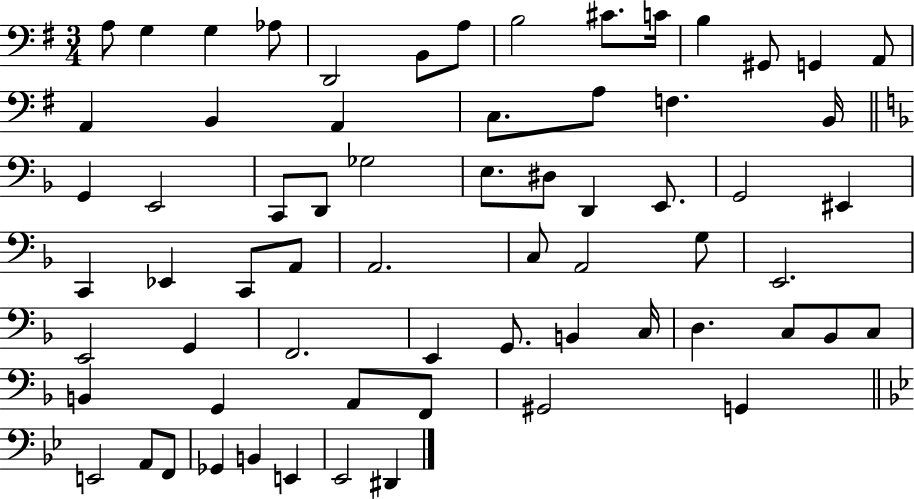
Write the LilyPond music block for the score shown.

{
  \clef bass
  \numericTimeSignature
  \time 3/4
  \key g \major
  a8 g4 g4 aes8 | d,2 b,8 a8 | b2 cis'8. c'16 | b4 gis,8 g,4 a,8 | \break a,4 b,4 a,4 | c8. a8 f4. b,16 | \bar "||" \break \key f \major g,4 e,2 | c,8 d,8 ges2 | e8. dis8 d,4 e,8. | g,2 eis,4 | \break c,4 ees,4 c,8 a,8 | a,2. | c8 a,2 g8 | e,2. | \break e,2 g,4 | f,2. | e,4 g,8. b,4 c16 | d4. c8 bes,8 c8 | \break b,4 g,4 a,8 f,8 | gis,2 g,4 | \bar "||" \break \key g \minor e,2 a,8 f,8 | ges,4 b,4 e,4 | ees,2 dis,4 | \bar "|."
}